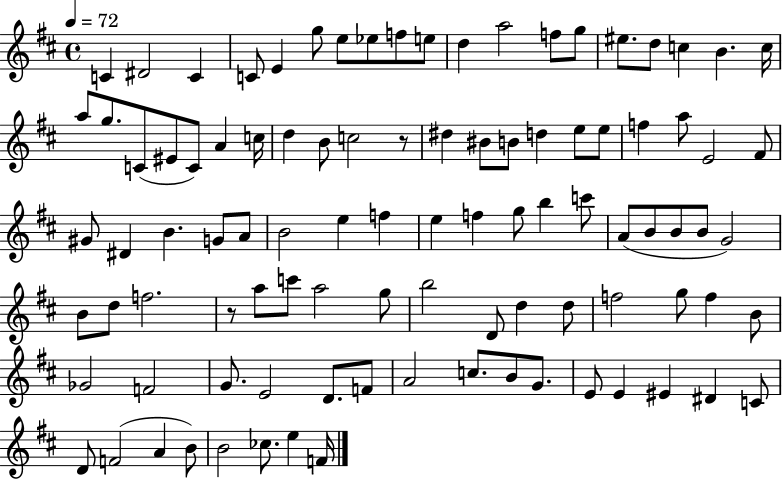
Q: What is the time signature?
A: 4/4